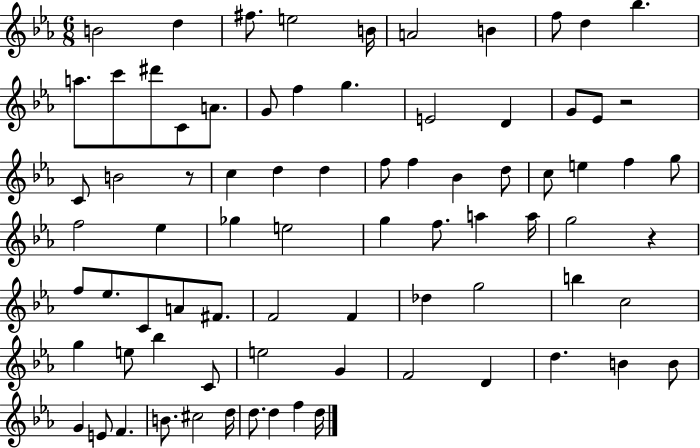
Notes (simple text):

B4/h D5/q F#5/e. E5/h B4/s A4/h B4/q F5/e D5/q Bb5/q. A5/e. C6/e D#6/e C4/e A4/e. G4/e F5/q G5/q. E4/h D4/q G4/e Eb4/e R/h C4/e B4/h R/e C5/q D5/q D5/q F5/e F5/q Bb4/q D5/e C5/e E5/q F5/q G5/e F5/h Eb5/q Gb5/q E5/h G5/q F5/e. A5/q A5/s G5/h R/q F5/e Eb5/e. C4/e A4/e F#4/e. F4/h F4/q Db5/q G5/h B5/q C5/h G5/q E5/e Bb5/q C4/e E5/h G4/q F4/h D4/q D5/q. B4/q B4/e G4/q E4/e F4/q. B4/e. C#5/h D5/s D5/e. D5/q F5/q D5/s